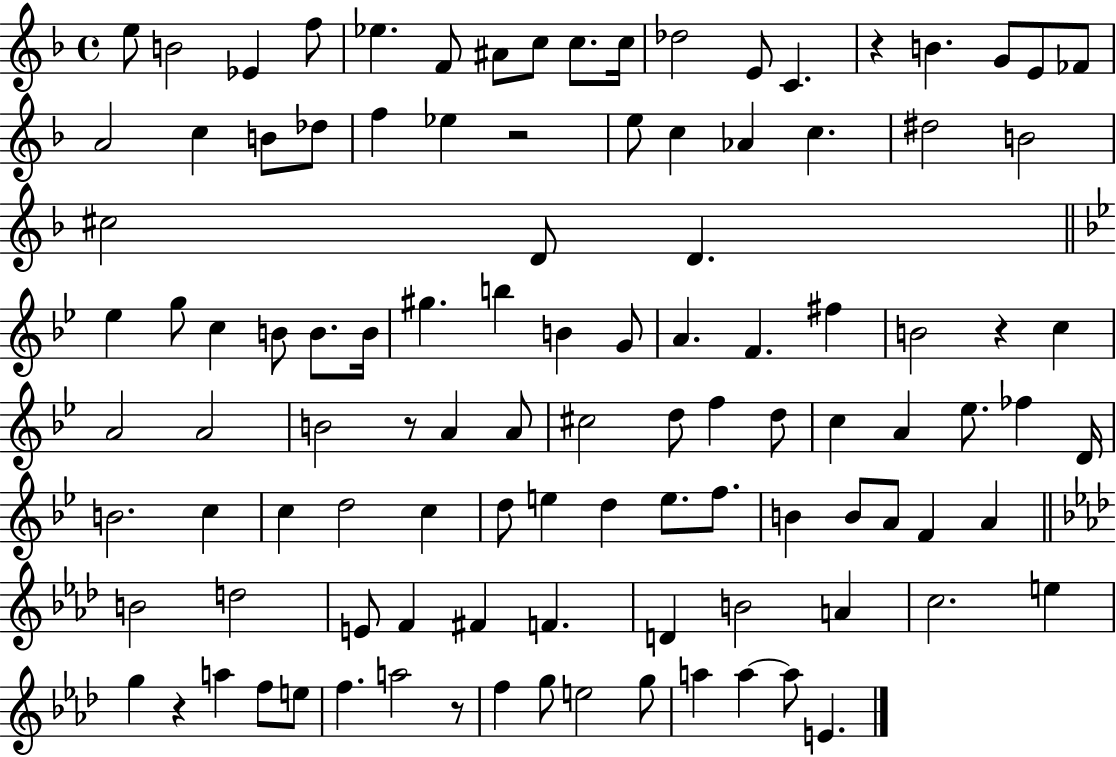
E5/e B4/h Eb4/q F5/e Eb5/q. F4/e A#4/e C5/e C5/e. C5/s Db5/h E4/e C4/q. R/q B4/q. G4/e E4/e Fb4/e A4/h C5/q B4/e Db5/e F5/q Eb5/q R/h E5/e C5/q Ab4/q C5/q. D#5/h B4/h C#5/h D4/e D4/q. Eb5/q G5/e C5/q B4/e B4/e. B4/s G#5/q. B5/q B4/q G4/e A4/q. F4/q. F#5/q B4/h R/q C5/q A4/h A4/h B4/h R/e A4/q A4/e C#5/h D5/e F5/q D5/e C5/q A4/q Eb5/e. Fb5/q D4/s B4/h. C5/q C5/q D5/h C5/q D5/e E5/q D5/q E5/e. F5/e. B4/q B4/e A4/e F4/q A4/q B4/h D5/h E4/e F4/q F#4/q F4/q. D4/q B4/h A4/q C5/h. E5/q G5/q R/q A5/q F5/e E5/e F5/q. A5/h R/e F5/q G5/e E5/h G5/e A5/q A5/q A5/e E4/q.